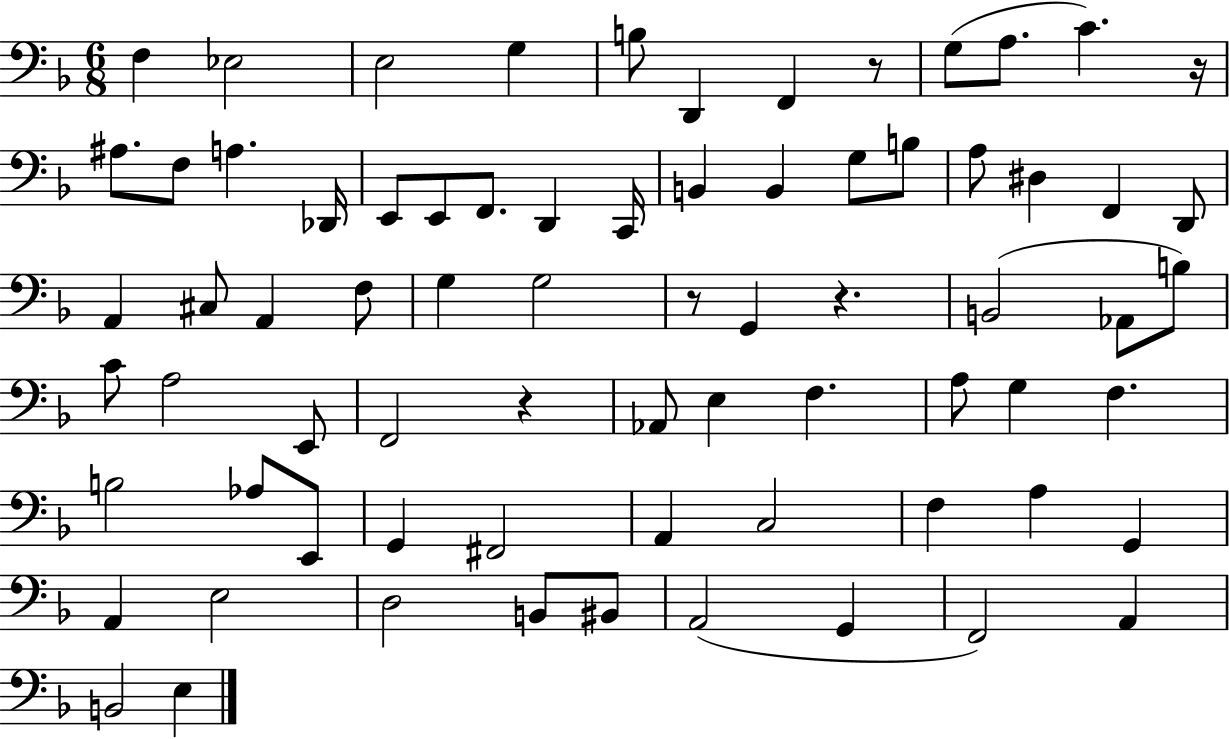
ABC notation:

X:1
T:
M:6/8
L:1/8
K:F clef=bass
F,2 _E,4 | E,4 G,2 | =B, D,,2 F,,2 z | (G, A,3/2 C3) z/2 |
^A,3/2 F, =A,3 _D,,/2 | E,, E,, F,,3/2 D,,2 C,,/2 | =B,,2 =B,,2 G, =B, | A, ^D,2 F,,2 =D,, |
A,,2 ^C, A,,2 F, | G,2 G,4 | z G,,2 z3 | (=B,,4 _A,, =B,) |
C A,4 E,, | F,,4 z2 | _A,, E,2 F,3 | A, G,2 F,3 |
=B,4 _A, E,, | G,,2 ^F,,4 | A,,2 C,4 | F,2 A,2 G,,2 |
A,,2 E,4 | D,4 =B,, ^B,, | (A,,4 G,,2 | F,,4) A,,2 |
=B,,4 E,2 |]